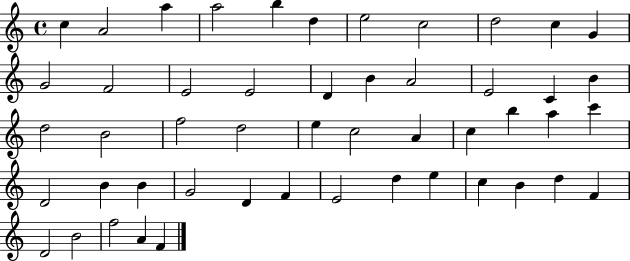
X:1
T:
M:C
L:1/8
K:C
c2 A4 a2 | a4 b2 d2 | e4 c4 | d4 c2 G2 |
G4 F4 | E4 E4 | D2 B2 A4 | E4 C2 B2 |
d4 B4 | f4 d4 | e2 c4 A2 | c2 b2 a2 c'2 |
D4 B2 B2 | G4 D2 F2 | E4 d2 e2 | c2 B2 d2 F2 |
D4 B4 | f4 A2 F2 |]